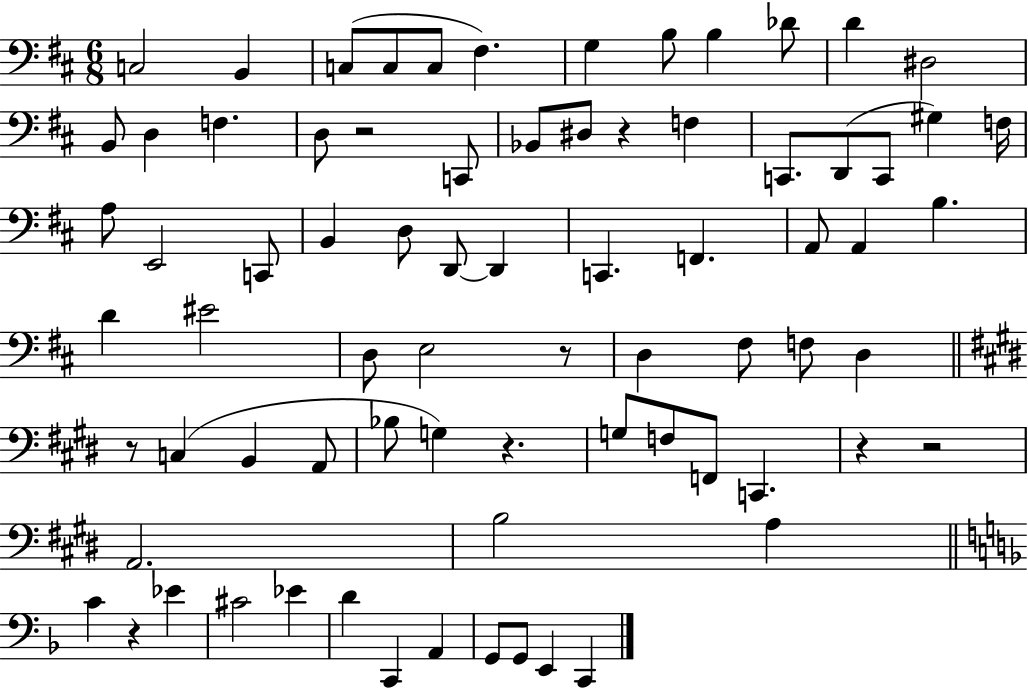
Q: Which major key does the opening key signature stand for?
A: D major